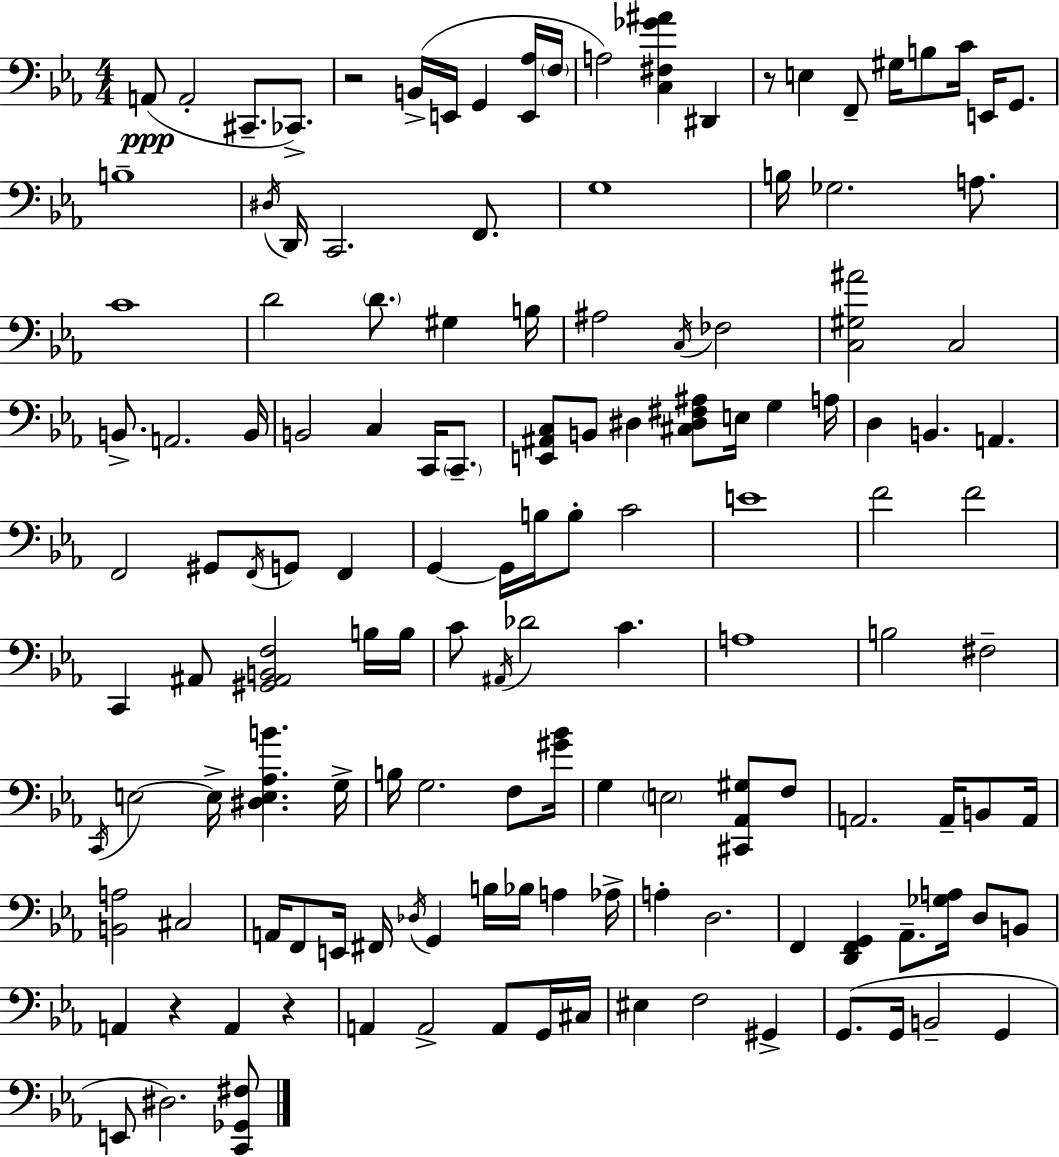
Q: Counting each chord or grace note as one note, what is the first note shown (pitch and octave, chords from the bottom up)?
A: A2